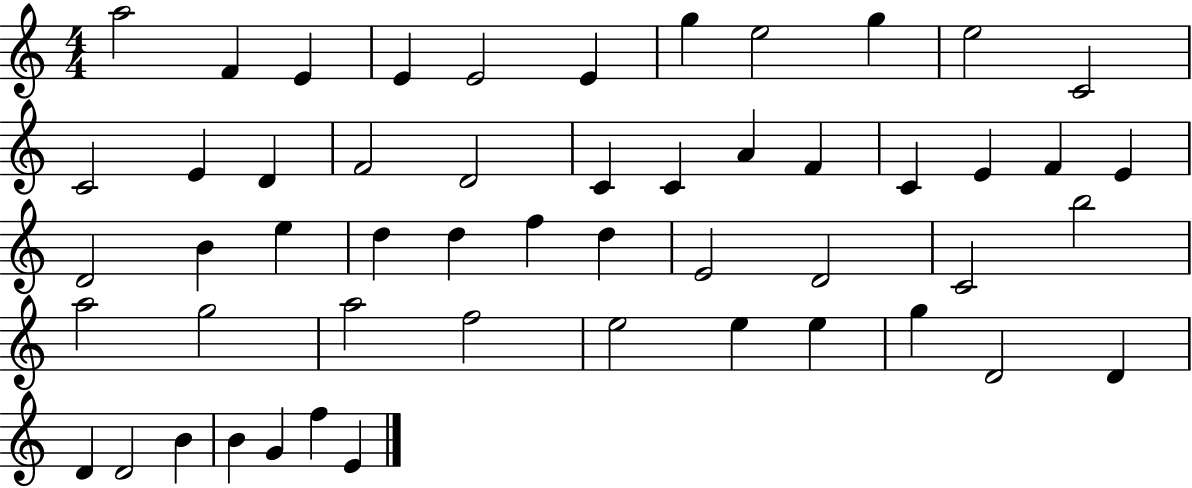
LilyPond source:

{
  \clef treble
  \numericTimeSignature
  \time 4/4
  \key c \major
  a''2 f'4 e'4 | e'4 e'2 e'4 | g''4 e''2 g''4 | e''2 c'2 | \break c'2 e'4 d'4 | f'2 d'2 | c'4 c'4 a'4 f'4 | c'4 e'4 f'4 e'4 | \break d'2 b'4 e''4 | d''4 d''4 f''4 d''4 | e'2 d'2 | c'2 b''2 | \break a''2 g''2 | a''2 f''2 | e''2 e''4 e''4 | g''4 d'2 d'4 | \break d'4 d'2 b'4 | b'4 g'4 f''4 e'4 | \bar "|."
}